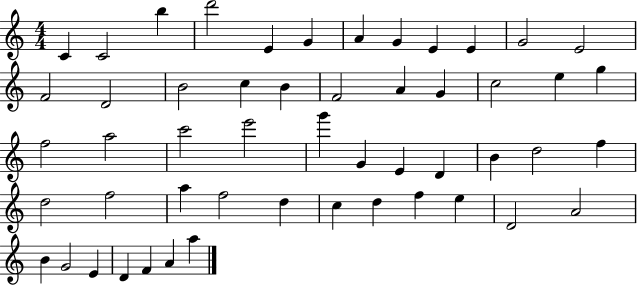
X:1
T:
M:4/4
L:1/8
K:C
C2 C4 b2 | d'4 E2 G2 | A2 G2 E2 E2 | G4 E4 |
F4 D4 | B4 c2 B2 | F4 A2 G2 | c4 e2 g2 |
f4 a4 | c'4 e'4 | g'2 G2 E2 D2 | B2 d4 f2 |
d4 f4 | a2 f4 d2 | c2 d2 f2 e2 | D4 A4 |
B2 G4 E2 | D2 F2 A2 a2 |]